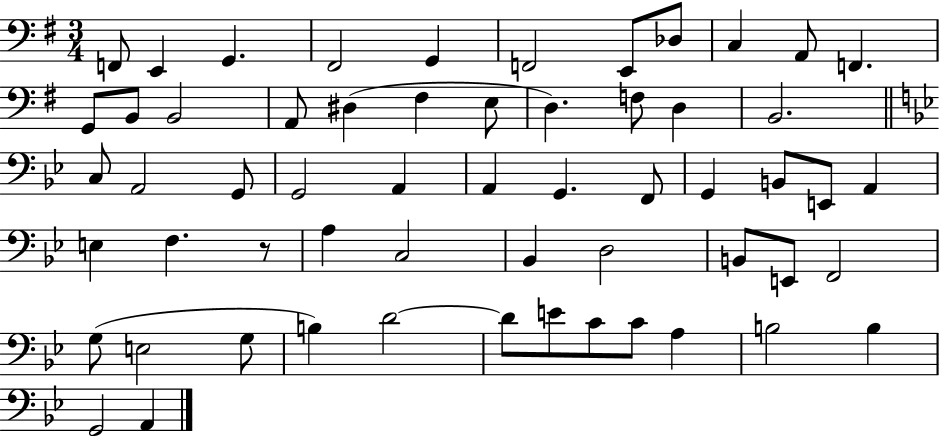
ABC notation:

X:1
T:
M:3/4
L:1/8
K:G clef=bass
=F,, E,,2 G,,3 | F,,4 G,,2 | =F,,4 E,, _D, | C,2 A,, =F,,3 |
G,, B,, B,,4 | A,, (^D,2 F,2 E, | D,3) =F, D,2 | B,,6 ||
K:Gm clef=bass
C, A,,4 G,, | G,,4 A,,2 | A,,2 G,,3 F,, | G,,2 =B,, =E,, A,,2 |
=E,2 F,3 z | A,2 C,4 | B,,2 D,4 | =B,, =E,, F,,4 |
(G, =E,4 G, | =B,2) D4- | D =E C C A,2 | =B,4 =B,2 |
G,,4 A,,2 |]